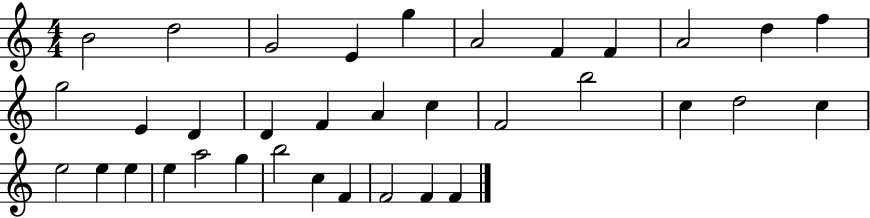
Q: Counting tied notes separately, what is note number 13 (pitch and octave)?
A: E4